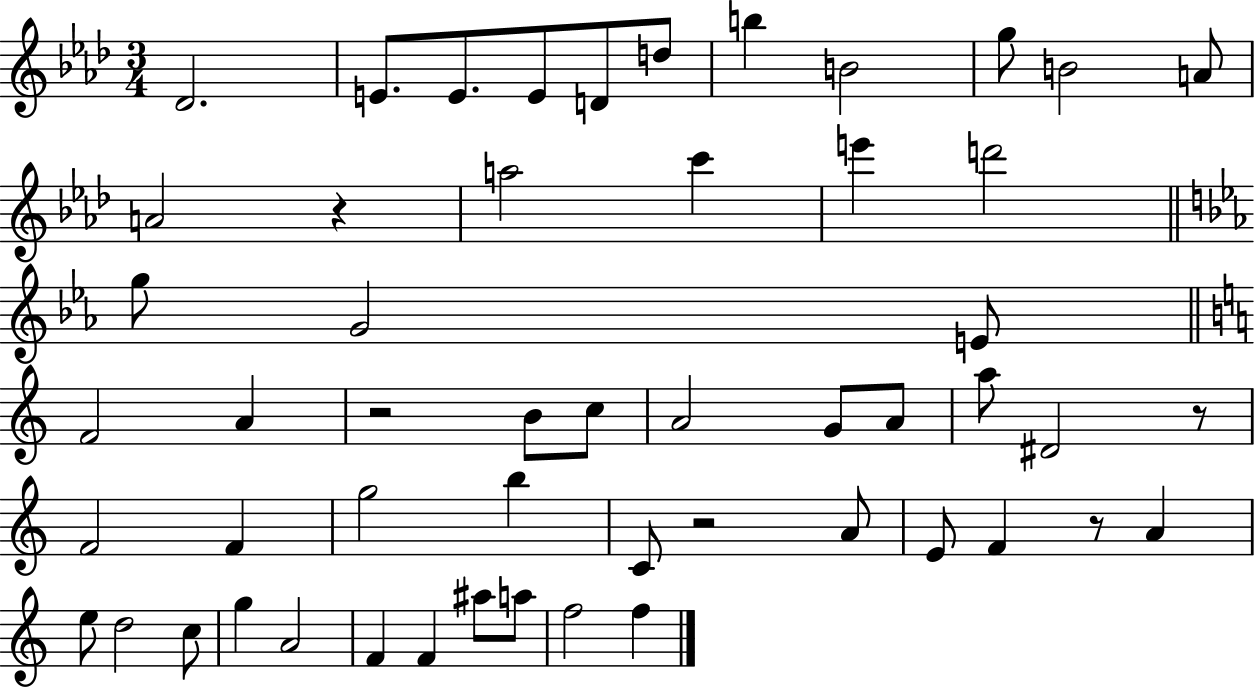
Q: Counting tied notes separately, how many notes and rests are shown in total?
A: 53